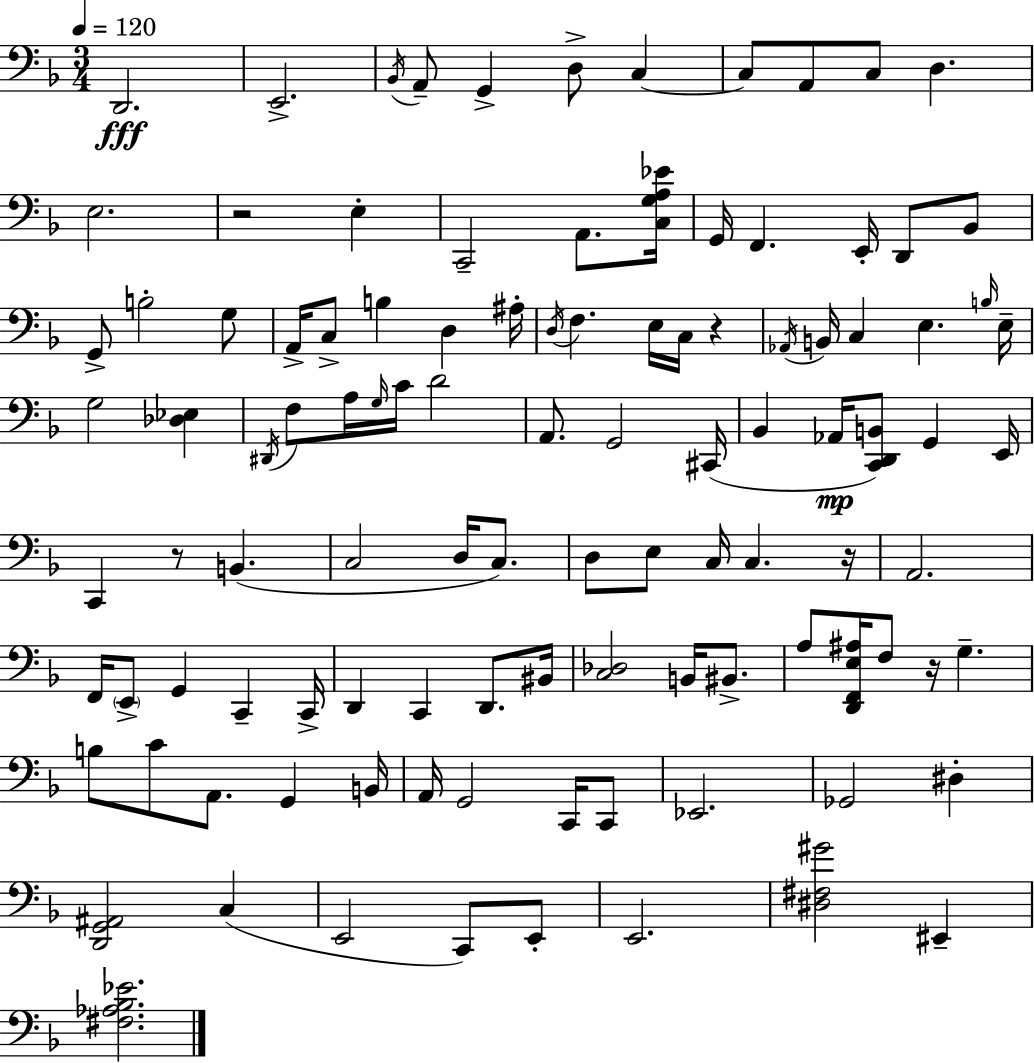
X:1
T:
M:3/4
L:1/8
Q:1/4=120
K:Dm clef=bass
!fff!D,,6 | !accent!E,,6 | {/B,,/2} !tenuto!A,, !accent!G,,2 !accent!D, C,2- | C, A,, C, D,3 |
E,6 | z4 .E,2 | !tenuto!C,,4 A,,3/2 [C,G,A,_E]/2 | G,,/2 F,,3 .E,,/2 D,, B,, |
!accent!G,, .=B,4 G, | !accent!A,,/2 !accent!C, =B,2 D,2 .^A,/2 | {/D,/2} F,3 E,/2 C,/2 z2 | {/_A,,/2} =B,,/2 C,2 E,3 {=B,/2} !tenuto!E,/2 |
G,4 [_D,_E,]2 | {/^D,,/2} F, A,/2 {G,/2} C/2 =D4 | A,,3/2 G,,4 (^C,,/2 | B,,2 !mp!_A,,/2 [C,,D,,=B,,]) G,,2 E,,/2 |
C,,2 z (=B,,3 | C,4 D,/2 C,3/2) | D, E, C,/2 C,3 z/2 | A,,6 |
F,,/2 !accent!E,, G,,2 !tenuto!C,,2 !accent!C,,/2 | D,,2 C,,2 D,,3/2 ^B,,/2 | [C,_D,]4 =B,,/2 !accent!^B,,3/2 | A, [D,,F,,E,^A,]/2 F, z/2 !tenuto!G,3 |
=B, C A,,3/2 G,,2 =B,,/2 | A,,/2 G,,4 C,,/2 C,, | _E,,6 | _G,,4 .^D,2 |
[D,,G,,^A,,]4 (C,2 | E,,4 C,,) .E,, | E,,6 | [^D,^F,^G]4 !tenuto!^E,,2 |
[^F,_A,B,_E]6 |]